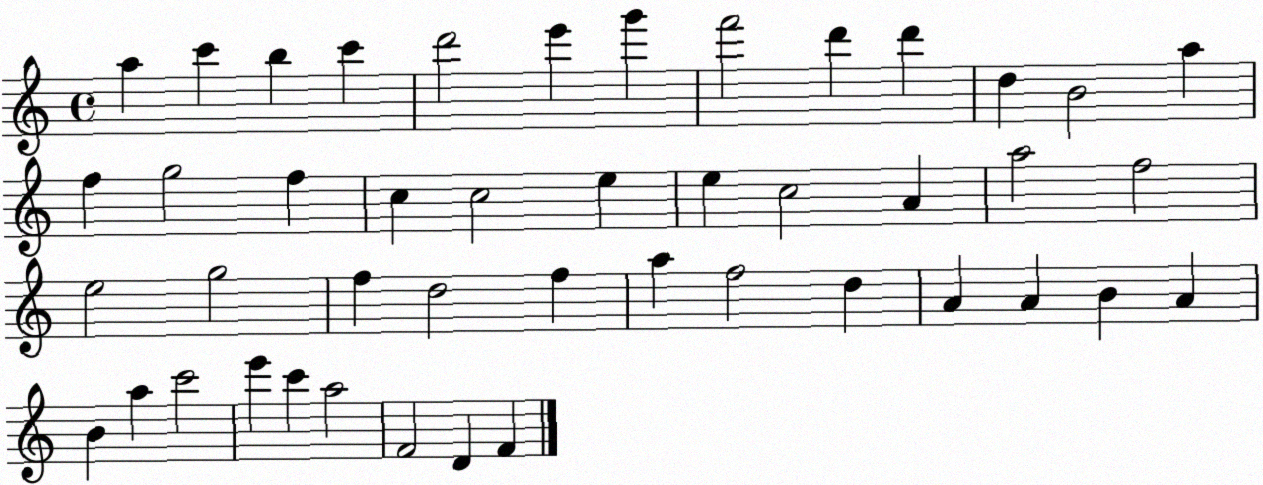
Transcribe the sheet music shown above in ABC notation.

X:1
T:
M:C
L:1/8
K:C
a2 c'2 b2 c'2 | d'4 e'2 g'2 | f'4 d'2 d'2 | d2 B4 a2 |
f2 g4 f2 | c2 c4 e2 | e2 c4 A2 | a4 f4 |
e4 g4 | f2 d4 f2 | a2 f4 d2 | A2 A2 B2 A2 |
B2 a2 c'4 | e'2 c'2 a4 | F4 D2 F2 |]